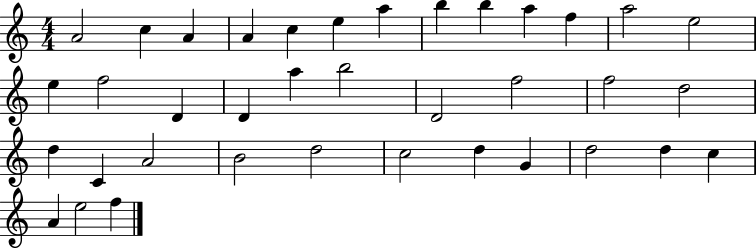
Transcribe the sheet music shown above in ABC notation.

X:1
T:
M:4/4
L:1/8
K:C
A4 c2 A2 | A2 c2 e2 a2 | b2 b2 a2 f2 | a4 e4 |
e2 f4 D2 | D2 a2 b4 | D4 f4 | f4 d4 |
d2 C2 A4 | B4 d4 | c4 d2 G2 | d4 d2 c2 |
A2 e4 f2 |]